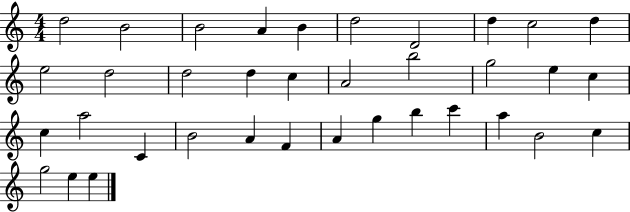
{
  \clef treble
  \numericTimeSignature
  \time 4/4
  \key c \major
  d''2 b'2 | b'2 a'4 b'4 | d''2 d'2 | d''4 c''2 d''4 | \break e''2 d''2 | d''2 d''4 c''4 | a'2 b''2 | g''2 e''4 c''4 | \break c''4 a''2 c'4 | b'2 a'4 f'4 | a'4 g''4 b''4 c'''4 | a''4 b'2 c''4 | \break g''2 e''4 e''4 | \bar "|."
}